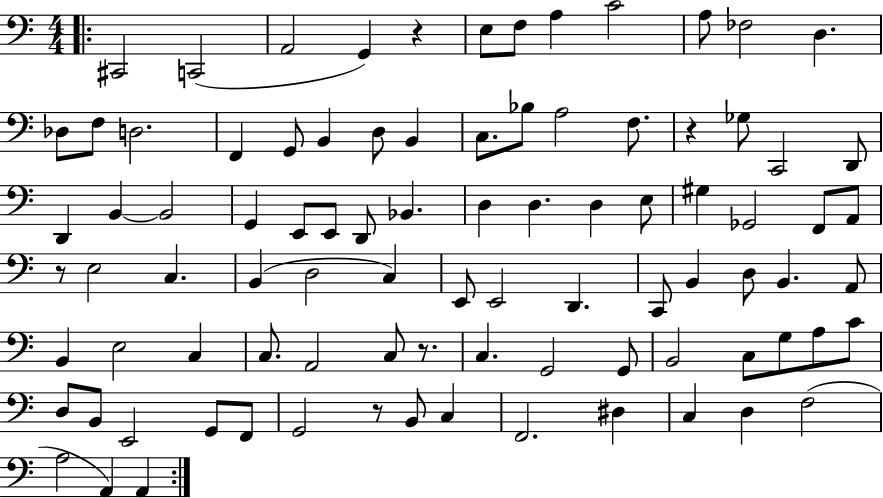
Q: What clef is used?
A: bass